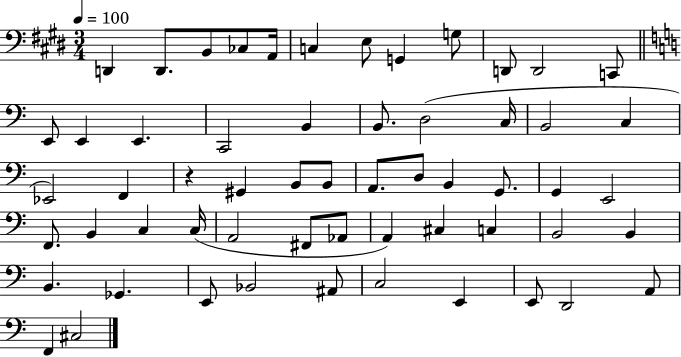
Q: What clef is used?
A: bass